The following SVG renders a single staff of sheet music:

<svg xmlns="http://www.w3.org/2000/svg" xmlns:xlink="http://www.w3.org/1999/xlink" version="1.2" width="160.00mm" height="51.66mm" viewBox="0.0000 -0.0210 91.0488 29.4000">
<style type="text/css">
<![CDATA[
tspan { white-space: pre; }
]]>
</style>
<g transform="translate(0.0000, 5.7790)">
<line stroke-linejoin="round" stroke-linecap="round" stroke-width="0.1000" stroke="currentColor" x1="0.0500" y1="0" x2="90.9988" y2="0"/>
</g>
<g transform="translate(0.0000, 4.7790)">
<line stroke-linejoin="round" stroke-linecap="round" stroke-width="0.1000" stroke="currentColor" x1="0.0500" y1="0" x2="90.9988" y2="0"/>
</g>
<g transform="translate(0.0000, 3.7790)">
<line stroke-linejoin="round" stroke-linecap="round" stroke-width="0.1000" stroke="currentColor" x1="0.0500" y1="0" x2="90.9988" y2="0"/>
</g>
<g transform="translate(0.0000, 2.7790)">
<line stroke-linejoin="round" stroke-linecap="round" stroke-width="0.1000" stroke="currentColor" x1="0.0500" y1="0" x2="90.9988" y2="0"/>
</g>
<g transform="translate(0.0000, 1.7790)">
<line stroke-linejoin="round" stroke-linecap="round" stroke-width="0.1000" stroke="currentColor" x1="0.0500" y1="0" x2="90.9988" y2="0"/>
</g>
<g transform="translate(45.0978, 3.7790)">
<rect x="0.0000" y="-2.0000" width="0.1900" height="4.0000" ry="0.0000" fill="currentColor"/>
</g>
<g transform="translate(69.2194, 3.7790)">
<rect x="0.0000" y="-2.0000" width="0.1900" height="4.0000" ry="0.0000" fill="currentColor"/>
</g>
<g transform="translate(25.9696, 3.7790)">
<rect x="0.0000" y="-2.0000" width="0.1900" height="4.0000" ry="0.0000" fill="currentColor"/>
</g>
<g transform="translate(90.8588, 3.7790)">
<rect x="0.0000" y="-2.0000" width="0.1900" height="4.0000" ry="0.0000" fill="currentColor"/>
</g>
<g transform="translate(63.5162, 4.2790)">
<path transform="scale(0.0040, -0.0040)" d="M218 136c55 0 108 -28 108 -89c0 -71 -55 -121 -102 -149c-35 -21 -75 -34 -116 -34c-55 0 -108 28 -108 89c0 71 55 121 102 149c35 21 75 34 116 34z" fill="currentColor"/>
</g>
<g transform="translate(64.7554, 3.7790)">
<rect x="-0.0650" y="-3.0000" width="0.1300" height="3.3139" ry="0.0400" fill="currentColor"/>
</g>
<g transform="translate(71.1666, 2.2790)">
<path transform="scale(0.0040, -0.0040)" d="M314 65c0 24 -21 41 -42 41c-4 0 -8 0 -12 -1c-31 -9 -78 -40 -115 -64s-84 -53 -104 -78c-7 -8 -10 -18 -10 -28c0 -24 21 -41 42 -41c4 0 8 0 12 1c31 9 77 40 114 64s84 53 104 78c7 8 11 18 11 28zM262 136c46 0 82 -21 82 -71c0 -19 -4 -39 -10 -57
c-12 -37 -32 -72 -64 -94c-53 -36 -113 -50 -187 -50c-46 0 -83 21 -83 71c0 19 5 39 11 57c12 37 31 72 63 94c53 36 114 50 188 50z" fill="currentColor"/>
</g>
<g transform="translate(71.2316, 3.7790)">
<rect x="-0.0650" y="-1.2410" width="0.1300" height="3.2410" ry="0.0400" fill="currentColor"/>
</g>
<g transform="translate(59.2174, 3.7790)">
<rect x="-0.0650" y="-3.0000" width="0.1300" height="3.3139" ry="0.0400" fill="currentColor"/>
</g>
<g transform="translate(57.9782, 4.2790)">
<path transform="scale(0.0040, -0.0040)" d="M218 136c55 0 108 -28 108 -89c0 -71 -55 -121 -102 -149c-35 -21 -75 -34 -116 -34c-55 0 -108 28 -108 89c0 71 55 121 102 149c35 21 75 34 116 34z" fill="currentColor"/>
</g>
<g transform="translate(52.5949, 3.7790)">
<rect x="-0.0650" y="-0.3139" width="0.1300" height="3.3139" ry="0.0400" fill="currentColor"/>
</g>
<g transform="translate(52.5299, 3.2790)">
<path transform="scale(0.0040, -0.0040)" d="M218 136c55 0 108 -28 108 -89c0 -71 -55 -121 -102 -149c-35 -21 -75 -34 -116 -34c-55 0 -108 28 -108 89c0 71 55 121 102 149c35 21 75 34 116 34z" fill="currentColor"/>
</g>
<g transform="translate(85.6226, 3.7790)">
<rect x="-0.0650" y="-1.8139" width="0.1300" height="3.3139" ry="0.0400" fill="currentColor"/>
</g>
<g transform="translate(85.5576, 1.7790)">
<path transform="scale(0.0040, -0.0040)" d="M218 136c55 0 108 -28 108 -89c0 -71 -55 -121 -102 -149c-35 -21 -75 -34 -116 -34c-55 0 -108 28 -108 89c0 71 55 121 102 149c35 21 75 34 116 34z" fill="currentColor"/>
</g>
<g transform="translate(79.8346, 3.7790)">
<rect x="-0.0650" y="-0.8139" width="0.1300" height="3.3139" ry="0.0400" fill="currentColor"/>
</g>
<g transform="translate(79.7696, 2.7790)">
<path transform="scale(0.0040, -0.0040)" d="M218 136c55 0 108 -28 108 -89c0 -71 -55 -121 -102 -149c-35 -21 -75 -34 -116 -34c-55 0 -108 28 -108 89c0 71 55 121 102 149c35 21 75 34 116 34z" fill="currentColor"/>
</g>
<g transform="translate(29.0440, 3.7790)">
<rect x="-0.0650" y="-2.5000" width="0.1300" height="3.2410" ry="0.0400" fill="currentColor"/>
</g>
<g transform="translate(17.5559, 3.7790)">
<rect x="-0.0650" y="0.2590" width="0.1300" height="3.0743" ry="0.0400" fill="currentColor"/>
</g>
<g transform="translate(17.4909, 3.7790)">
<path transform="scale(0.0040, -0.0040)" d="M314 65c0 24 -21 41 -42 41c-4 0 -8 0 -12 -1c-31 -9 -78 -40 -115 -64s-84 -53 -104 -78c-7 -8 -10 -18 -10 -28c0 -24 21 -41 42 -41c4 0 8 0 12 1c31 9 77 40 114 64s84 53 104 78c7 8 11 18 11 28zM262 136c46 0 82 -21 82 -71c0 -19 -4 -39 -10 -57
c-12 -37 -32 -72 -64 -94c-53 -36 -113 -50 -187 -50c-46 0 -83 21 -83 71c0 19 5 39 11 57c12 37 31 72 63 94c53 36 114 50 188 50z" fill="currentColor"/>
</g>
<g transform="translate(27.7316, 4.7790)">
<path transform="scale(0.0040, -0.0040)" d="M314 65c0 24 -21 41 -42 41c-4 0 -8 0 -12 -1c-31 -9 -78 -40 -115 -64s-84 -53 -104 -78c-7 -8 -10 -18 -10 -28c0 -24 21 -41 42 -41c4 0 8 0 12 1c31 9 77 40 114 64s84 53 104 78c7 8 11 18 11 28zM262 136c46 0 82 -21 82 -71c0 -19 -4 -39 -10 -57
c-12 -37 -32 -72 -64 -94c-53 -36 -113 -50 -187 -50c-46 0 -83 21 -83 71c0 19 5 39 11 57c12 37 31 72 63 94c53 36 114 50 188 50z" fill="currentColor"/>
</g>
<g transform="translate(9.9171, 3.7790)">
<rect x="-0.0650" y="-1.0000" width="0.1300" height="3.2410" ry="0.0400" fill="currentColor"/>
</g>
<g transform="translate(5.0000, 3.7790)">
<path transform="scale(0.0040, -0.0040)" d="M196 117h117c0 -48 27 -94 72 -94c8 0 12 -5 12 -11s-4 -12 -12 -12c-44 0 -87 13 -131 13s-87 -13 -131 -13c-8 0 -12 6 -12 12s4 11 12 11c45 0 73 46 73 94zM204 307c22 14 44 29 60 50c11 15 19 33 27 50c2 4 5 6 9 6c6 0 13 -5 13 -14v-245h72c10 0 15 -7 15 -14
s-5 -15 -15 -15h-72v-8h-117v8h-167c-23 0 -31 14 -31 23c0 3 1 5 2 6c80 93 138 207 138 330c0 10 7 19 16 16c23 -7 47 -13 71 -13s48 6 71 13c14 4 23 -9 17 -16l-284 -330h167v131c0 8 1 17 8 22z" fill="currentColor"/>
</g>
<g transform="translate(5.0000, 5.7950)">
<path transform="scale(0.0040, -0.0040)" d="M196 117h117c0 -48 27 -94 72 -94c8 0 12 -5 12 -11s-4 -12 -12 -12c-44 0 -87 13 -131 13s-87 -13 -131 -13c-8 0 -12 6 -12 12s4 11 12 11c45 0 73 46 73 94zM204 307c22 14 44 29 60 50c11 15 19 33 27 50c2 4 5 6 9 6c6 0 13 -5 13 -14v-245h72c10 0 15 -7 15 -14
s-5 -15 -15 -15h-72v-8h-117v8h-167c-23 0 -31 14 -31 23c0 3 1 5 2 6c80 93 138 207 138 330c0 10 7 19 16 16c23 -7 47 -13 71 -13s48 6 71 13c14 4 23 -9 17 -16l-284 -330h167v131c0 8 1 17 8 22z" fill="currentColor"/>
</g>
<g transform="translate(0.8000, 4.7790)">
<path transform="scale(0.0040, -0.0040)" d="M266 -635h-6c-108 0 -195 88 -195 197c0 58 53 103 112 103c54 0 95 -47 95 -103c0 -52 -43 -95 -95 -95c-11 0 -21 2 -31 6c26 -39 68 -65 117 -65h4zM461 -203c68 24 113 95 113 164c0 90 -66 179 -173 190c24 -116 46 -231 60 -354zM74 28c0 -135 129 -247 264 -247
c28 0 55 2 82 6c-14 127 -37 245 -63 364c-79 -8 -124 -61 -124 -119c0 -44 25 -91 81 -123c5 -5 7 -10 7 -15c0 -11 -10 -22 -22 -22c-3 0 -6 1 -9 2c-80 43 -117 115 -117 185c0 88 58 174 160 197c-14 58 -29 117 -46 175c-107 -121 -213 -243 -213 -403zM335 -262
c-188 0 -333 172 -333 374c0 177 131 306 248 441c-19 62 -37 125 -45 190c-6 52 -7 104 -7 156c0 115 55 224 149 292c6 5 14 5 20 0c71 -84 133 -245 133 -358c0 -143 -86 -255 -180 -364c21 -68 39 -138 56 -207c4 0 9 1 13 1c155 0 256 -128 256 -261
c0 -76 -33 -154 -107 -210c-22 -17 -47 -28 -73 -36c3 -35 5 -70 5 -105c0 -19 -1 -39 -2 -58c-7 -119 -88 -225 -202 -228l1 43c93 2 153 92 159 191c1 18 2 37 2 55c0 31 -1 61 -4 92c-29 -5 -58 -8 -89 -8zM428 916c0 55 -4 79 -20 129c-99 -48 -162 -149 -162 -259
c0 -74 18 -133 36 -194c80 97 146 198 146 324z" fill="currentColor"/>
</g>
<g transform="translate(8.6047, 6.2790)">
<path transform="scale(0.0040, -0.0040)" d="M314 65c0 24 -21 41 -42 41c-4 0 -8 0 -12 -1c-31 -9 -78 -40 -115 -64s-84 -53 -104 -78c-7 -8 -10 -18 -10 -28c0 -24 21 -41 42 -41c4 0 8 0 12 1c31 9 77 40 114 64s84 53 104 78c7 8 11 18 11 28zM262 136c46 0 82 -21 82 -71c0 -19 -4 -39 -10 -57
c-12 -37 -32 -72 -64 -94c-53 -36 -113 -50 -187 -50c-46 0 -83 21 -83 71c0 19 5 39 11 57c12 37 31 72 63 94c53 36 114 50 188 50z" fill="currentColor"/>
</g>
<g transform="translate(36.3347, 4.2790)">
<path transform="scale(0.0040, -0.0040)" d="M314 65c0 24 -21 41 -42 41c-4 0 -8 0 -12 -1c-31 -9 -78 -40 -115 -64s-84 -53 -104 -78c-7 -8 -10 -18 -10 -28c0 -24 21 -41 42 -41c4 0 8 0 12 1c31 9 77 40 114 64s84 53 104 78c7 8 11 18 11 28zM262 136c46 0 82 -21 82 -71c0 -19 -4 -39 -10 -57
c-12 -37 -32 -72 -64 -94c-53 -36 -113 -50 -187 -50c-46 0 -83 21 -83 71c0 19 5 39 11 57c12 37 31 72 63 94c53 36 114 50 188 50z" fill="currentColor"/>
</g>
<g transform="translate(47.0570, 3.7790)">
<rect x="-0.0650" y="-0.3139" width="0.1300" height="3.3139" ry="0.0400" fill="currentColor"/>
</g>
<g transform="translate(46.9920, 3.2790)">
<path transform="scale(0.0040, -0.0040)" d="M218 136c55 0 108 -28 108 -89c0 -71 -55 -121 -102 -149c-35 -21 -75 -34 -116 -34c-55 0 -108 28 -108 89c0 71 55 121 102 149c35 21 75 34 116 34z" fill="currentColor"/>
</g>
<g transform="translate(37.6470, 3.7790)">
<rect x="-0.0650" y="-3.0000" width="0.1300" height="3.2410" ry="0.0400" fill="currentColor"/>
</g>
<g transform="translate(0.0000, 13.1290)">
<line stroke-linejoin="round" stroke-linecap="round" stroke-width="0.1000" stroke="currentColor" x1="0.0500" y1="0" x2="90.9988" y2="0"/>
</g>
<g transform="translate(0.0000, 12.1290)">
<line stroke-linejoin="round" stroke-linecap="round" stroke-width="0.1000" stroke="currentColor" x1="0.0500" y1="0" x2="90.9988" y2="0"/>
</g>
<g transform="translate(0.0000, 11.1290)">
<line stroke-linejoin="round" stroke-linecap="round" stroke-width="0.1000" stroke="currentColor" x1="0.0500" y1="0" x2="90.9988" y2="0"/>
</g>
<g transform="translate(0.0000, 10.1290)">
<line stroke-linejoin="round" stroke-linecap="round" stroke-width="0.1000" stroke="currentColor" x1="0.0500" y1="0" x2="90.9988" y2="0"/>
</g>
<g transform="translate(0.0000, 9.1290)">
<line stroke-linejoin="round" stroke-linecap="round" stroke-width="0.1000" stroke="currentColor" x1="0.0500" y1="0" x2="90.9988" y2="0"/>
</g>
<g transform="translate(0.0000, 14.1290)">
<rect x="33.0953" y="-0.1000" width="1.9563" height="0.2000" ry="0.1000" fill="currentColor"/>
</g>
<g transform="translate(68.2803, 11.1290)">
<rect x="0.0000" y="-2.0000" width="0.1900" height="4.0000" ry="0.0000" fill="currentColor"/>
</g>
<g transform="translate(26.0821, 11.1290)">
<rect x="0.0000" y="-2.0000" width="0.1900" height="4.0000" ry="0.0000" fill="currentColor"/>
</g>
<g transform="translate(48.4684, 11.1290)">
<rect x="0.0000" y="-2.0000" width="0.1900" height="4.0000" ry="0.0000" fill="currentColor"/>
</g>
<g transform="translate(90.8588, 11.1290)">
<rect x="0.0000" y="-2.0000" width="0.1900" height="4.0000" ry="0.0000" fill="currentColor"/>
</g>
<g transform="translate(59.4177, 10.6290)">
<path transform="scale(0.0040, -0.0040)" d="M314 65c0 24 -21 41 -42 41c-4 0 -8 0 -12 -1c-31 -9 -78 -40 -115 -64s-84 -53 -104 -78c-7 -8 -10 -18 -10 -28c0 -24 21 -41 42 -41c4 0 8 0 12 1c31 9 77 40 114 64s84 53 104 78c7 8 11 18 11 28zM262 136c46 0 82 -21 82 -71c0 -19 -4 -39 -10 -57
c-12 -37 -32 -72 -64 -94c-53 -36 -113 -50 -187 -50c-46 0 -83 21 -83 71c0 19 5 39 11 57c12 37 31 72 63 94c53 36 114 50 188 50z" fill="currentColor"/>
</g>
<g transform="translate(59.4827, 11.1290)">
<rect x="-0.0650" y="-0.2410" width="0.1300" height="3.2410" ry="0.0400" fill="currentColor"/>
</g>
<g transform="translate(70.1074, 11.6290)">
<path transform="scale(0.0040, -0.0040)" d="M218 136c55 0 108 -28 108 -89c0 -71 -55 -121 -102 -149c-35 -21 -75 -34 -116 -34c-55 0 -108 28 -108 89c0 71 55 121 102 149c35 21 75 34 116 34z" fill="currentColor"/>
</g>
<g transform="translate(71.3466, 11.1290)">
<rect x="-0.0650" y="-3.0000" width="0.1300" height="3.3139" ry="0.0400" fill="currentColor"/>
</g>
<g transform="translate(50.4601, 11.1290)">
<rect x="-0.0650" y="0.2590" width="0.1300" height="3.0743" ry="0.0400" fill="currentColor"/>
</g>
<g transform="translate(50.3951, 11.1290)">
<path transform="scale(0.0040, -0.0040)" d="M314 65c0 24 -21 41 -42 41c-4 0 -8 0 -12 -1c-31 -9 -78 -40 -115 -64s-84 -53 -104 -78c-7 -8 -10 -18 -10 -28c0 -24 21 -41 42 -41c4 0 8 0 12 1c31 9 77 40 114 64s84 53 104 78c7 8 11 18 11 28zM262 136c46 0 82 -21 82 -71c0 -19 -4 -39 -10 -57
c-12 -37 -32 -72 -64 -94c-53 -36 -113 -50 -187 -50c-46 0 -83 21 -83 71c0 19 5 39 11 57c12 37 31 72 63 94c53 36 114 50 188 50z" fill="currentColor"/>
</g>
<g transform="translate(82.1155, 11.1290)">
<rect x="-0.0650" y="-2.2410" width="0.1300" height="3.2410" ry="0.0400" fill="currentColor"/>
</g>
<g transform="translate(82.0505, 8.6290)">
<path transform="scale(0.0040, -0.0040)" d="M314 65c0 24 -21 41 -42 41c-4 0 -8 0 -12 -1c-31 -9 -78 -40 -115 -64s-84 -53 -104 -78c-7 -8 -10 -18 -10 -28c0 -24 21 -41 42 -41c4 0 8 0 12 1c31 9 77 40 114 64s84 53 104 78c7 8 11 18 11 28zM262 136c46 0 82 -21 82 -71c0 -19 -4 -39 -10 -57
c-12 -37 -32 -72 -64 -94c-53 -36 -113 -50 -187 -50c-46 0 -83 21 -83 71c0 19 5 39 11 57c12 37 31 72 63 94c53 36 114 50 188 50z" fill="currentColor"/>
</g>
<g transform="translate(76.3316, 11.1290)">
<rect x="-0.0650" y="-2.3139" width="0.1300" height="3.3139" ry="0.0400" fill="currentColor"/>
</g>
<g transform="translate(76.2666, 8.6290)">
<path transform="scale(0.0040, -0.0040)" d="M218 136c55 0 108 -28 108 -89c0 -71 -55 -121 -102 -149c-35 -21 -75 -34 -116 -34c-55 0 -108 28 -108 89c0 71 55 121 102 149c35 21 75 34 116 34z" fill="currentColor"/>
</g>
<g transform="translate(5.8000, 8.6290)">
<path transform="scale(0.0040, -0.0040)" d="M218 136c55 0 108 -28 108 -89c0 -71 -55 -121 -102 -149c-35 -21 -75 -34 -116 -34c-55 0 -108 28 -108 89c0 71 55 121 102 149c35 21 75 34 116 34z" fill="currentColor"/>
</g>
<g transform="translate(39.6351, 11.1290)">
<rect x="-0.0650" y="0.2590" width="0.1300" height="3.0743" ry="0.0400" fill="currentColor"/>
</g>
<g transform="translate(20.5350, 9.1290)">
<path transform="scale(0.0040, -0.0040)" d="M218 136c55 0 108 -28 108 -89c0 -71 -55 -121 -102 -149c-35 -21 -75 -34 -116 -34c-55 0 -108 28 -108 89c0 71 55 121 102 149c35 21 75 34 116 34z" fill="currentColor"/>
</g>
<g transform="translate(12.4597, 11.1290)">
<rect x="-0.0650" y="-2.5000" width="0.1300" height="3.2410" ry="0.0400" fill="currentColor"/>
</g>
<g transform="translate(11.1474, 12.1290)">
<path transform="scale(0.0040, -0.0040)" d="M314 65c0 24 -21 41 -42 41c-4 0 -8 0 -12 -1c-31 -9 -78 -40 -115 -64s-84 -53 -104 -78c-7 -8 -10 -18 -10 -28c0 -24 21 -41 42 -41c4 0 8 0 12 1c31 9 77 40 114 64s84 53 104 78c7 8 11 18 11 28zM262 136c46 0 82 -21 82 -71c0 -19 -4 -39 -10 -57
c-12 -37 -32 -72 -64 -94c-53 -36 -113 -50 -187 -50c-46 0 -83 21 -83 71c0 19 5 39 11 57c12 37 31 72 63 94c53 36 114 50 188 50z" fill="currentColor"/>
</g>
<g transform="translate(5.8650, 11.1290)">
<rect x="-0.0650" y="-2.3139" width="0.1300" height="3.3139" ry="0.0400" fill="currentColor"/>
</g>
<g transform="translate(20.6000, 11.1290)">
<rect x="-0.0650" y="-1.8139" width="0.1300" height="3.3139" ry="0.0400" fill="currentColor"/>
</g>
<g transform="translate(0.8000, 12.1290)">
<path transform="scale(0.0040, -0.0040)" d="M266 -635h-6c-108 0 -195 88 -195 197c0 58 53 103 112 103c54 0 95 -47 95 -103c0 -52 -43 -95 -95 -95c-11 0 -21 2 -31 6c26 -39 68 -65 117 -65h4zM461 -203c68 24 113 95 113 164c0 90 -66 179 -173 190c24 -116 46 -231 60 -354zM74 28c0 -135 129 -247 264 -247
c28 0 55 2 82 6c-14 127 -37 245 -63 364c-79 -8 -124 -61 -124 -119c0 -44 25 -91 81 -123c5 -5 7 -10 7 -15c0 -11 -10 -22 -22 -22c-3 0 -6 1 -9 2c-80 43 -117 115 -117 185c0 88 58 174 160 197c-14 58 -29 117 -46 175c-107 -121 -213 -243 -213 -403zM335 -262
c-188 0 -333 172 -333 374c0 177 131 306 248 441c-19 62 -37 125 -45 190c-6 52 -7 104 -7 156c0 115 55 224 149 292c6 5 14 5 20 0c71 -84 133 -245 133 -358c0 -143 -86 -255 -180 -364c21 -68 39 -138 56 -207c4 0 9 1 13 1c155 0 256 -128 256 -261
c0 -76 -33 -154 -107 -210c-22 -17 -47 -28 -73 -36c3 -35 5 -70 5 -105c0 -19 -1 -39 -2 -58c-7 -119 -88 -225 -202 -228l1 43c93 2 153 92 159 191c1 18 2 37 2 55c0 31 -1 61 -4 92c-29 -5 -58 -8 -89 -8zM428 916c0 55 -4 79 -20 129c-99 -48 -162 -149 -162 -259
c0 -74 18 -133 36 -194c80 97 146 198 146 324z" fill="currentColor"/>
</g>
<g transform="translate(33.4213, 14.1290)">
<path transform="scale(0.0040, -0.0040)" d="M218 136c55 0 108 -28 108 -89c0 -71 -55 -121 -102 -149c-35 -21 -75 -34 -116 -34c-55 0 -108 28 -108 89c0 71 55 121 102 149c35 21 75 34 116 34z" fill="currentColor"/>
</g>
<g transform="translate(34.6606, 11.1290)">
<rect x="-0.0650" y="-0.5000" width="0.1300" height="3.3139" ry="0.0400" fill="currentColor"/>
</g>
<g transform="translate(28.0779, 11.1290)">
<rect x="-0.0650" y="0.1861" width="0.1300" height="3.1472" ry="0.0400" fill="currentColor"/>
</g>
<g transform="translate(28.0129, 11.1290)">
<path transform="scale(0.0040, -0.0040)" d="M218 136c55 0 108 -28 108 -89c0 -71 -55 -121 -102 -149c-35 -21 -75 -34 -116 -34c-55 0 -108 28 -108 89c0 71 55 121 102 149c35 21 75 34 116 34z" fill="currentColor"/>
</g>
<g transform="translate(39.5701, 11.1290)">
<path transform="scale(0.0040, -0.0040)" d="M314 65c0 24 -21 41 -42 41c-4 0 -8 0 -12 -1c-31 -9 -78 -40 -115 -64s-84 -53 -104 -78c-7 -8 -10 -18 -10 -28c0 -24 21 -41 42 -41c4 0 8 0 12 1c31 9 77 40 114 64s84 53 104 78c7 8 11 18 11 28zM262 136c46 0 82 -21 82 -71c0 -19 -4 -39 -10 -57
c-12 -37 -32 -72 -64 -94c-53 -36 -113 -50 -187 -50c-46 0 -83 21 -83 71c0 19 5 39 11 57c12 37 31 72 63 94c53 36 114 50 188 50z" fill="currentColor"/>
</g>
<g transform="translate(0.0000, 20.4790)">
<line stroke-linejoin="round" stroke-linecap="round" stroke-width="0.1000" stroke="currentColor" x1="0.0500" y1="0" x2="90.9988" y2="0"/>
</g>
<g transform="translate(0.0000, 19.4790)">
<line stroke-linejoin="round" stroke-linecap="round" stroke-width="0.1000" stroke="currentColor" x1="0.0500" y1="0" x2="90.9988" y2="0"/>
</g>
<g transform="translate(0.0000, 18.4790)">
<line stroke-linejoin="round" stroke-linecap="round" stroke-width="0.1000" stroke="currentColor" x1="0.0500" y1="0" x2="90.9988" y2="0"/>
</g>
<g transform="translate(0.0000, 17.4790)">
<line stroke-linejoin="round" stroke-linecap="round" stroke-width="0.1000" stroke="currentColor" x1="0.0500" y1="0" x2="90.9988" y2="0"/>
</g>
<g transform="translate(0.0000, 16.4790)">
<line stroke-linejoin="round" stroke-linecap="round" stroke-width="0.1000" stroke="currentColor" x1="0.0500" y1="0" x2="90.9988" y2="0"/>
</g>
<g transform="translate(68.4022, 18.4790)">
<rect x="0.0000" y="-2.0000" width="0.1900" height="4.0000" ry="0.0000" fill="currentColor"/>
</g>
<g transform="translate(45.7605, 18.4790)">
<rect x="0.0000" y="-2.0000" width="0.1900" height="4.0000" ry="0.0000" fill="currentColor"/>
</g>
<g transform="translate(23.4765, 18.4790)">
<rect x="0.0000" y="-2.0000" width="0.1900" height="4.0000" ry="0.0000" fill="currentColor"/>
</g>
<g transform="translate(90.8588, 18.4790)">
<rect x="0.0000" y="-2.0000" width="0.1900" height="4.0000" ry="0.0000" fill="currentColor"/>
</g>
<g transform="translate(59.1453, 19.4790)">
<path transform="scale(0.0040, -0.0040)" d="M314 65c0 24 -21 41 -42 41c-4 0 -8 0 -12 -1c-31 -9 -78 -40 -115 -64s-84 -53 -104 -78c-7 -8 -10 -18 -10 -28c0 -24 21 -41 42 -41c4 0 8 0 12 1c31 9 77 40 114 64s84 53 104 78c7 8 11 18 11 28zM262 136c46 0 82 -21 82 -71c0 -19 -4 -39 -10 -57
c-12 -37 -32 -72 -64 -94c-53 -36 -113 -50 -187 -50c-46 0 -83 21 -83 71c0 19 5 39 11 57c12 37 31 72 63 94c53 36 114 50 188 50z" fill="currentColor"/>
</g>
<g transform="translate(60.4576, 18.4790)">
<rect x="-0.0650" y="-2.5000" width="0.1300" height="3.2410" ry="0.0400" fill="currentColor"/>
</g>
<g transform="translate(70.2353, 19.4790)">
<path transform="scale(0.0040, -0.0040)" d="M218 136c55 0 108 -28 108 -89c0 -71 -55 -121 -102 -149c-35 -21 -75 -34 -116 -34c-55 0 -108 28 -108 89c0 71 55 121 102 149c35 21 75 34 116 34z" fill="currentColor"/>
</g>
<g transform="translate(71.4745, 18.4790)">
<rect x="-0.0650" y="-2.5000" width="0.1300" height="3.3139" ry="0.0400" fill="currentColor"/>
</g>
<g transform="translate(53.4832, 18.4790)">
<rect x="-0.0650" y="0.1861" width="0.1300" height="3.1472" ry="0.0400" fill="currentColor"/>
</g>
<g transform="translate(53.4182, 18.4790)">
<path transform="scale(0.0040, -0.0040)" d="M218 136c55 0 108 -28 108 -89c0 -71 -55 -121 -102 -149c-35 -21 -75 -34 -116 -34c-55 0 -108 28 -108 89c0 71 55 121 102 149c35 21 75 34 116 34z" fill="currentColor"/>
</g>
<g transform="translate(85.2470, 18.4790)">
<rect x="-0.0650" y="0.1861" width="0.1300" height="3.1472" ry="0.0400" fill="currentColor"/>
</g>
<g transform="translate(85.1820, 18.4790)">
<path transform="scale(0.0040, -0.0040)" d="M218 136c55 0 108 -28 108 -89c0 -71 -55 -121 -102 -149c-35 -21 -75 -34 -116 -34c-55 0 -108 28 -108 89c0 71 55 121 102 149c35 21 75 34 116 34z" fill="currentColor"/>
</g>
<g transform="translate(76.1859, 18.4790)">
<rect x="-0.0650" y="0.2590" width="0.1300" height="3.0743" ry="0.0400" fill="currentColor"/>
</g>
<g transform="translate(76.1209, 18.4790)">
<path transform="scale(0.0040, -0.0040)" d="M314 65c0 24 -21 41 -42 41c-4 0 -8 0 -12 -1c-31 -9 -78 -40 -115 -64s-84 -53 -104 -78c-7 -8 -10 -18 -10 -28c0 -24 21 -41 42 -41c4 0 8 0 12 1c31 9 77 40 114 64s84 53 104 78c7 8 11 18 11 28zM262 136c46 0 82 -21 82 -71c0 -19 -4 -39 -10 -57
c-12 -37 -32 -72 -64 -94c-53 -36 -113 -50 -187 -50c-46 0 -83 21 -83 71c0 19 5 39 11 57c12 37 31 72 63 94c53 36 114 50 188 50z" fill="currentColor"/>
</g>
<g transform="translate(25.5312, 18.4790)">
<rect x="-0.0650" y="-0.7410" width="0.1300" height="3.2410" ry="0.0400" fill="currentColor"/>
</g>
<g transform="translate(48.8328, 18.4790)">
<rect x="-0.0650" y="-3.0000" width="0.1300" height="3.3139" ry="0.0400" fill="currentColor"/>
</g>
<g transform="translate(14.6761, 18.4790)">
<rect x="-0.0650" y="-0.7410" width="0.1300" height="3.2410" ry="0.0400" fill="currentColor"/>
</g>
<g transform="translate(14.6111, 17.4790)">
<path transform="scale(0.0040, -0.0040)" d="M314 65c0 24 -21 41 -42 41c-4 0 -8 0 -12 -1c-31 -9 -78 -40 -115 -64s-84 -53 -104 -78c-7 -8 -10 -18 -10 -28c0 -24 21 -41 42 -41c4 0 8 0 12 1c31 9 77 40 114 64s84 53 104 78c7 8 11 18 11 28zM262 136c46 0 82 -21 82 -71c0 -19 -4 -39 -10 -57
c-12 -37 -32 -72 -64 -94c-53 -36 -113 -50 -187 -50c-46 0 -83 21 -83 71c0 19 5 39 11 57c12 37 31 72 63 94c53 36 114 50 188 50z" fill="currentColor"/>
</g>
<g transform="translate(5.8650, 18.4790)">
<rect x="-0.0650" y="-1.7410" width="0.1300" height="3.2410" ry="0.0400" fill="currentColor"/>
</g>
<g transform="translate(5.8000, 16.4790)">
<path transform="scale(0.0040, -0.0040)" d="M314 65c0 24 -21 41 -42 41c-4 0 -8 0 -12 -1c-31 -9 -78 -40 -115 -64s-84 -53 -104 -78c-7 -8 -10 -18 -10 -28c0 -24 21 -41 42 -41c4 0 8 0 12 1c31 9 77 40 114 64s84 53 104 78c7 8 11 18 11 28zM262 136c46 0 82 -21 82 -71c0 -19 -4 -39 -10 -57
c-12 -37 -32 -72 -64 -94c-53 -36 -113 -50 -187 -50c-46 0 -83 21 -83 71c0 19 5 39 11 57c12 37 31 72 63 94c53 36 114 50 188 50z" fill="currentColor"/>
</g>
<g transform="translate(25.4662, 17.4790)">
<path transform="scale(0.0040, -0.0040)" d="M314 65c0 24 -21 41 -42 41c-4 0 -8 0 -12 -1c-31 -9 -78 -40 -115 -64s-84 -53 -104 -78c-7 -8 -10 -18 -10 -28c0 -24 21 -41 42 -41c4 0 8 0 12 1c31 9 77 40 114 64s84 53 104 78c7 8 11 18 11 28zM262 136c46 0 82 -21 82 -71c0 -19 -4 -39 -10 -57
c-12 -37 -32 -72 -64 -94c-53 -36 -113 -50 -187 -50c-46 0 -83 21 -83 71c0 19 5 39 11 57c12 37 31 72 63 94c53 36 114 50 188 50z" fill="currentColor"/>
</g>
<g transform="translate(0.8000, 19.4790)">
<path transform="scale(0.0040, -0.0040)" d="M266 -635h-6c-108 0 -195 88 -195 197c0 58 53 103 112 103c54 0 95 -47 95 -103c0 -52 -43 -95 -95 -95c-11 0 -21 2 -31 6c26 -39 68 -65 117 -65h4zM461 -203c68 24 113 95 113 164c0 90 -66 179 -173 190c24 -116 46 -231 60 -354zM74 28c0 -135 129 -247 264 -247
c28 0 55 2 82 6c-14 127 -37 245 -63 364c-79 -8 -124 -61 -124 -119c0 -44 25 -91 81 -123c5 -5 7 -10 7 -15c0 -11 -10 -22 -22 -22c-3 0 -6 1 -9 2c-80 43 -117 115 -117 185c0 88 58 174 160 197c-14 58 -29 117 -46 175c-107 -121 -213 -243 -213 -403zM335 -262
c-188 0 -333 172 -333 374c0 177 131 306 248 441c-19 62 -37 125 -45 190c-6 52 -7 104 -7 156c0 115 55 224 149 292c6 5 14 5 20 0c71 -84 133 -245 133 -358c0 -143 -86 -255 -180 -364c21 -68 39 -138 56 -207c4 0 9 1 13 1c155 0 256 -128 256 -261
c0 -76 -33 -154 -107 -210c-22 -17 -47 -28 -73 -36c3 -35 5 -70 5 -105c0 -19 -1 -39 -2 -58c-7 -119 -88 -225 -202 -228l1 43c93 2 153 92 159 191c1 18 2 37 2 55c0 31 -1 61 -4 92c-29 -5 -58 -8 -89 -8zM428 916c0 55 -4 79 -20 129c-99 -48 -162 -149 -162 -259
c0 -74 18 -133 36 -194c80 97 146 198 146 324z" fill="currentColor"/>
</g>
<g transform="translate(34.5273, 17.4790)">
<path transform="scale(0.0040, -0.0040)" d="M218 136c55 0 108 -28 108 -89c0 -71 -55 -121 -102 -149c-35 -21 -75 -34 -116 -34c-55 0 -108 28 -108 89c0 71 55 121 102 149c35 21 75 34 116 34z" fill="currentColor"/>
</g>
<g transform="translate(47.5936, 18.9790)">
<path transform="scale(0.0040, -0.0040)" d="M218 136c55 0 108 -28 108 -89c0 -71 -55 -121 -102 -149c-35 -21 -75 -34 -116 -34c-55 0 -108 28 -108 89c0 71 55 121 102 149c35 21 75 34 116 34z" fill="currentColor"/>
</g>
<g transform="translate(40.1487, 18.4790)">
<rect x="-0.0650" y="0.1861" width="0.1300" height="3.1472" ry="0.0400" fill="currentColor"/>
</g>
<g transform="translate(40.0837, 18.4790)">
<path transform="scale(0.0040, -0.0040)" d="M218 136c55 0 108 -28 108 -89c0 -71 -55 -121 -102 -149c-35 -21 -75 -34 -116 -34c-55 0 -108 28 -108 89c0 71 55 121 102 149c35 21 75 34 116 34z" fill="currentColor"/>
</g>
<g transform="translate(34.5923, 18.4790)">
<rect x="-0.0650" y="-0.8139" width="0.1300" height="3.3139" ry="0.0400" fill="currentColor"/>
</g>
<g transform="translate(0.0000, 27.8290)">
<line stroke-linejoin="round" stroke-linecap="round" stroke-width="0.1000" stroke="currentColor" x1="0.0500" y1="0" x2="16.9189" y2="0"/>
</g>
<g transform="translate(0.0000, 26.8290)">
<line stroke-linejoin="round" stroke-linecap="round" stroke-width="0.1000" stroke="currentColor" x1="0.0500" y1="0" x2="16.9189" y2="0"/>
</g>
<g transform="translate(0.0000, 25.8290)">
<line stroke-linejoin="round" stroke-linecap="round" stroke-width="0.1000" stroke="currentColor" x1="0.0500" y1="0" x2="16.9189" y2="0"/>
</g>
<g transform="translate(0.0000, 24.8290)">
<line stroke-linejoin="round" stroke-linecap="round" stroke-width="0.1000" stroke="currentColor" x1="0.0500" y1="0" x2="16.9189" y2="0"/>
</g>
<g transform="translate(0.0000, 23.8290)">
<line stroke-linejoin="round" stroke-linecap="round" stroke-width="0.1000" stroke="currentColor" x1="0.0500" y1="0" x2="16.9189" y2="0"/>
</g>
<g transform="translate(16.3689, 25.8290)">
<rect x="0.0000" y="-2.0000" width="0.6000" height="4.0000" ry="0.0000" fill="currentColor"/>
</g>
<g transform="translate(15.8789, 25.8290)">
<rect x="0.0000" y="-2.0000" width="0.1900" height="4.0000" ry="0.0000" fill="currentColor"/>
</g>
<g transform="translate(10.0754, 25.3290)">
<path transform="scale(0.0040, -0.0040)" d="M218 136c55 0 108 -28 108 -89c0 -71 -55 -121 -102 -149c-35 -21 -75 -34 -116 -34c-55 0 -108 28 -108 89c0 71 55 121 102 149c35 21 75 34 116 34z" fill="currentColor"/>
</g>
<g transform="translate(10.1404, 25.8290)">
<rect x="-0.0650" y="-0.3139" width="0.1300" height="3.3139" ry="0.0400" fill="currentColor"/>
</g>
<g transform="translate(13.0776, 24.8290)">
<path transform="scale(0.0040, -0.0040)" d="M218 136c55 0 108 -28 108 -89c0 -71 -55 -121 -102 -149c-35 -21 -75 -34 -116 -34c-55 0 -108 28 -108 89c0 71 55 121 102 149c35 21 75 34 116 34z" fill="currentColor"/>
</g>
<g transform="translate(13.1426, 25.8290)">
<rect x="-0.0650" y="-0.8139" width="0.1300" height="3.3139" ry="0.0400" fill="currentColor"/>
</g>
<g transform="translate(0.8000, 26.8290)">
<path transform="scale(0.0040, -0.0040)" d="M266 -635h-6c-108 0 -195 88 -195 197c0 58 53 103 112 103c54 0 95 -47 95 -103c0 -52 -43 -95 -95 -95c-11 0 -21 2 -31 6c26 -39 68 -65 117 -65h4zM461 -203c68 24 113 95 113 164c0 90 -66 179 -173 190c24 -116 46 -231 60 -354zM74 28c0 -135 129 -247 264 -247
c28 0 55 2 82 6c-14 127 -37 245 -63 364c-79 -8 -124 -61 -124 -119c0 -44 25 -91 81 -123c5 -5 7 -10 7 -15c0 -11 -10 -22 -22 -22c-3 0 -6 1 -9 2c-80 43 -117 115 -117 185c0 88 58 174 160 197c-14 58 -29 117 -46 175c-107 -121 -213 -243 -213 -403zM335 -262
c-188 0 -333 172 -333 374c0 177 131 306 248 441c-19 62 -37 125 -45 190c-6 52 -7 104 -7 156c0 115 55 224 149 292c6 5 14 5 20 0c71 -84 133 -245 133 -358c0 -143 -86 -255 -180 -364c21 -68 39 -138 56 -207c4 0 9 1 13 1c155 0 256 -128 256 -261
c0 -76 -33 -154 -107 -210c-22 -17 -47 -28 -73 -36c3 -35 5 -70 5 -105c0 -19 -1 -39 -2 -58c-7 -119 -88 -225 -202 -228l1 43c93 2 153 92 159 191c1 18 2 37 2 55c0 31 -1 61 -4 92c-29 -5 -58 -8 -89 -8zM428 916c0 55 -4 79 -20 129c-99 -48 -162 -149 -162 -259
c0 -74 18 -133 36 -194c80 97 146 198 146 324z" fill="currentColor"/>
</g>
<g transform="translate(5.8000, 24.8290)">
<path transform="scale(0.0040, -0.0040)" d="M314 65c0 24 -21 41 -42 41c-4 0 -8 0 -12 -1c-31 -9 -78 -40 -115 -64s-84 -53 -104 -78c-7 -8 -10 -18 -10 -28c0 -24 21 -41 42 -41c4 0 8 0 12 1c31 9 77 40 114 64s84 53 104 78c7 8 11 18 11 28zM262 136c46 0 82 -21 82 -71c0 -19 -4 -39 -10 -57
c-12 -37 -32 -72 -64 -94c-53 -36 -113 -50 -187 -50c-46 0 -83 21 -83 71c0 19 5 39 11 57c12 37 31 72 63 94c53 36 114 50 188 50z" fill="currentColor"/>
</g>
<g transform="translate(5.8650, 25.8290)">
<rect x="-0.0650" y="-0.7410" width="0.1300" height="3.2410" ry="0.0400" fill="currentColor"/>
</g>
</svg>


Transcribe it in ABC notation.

X:1
T:
M:4/4
L:1/8
K:C
D4 B4 | G4 A4 | c2 c2 A2 A2 | e4 d2 f2 |
g2 G4 f2 | B2 C2 B4 | B4 c4 | A2 g2 g4 |
f4 d4 | d4 d2 B2 | A2 B2 G4 | G2 B4 B2 |
d4 c2 d2 |]